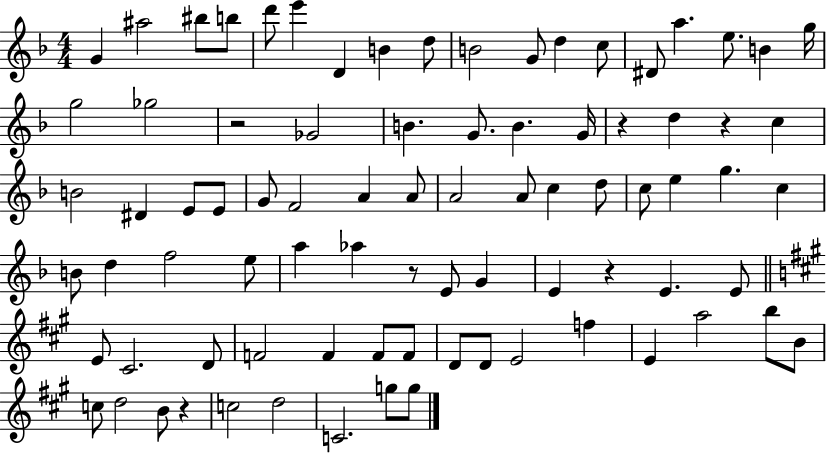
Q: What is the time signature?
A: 4/4